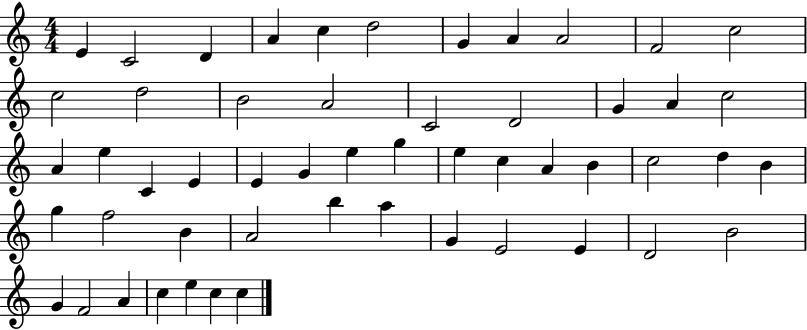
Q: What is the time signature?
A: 4/4